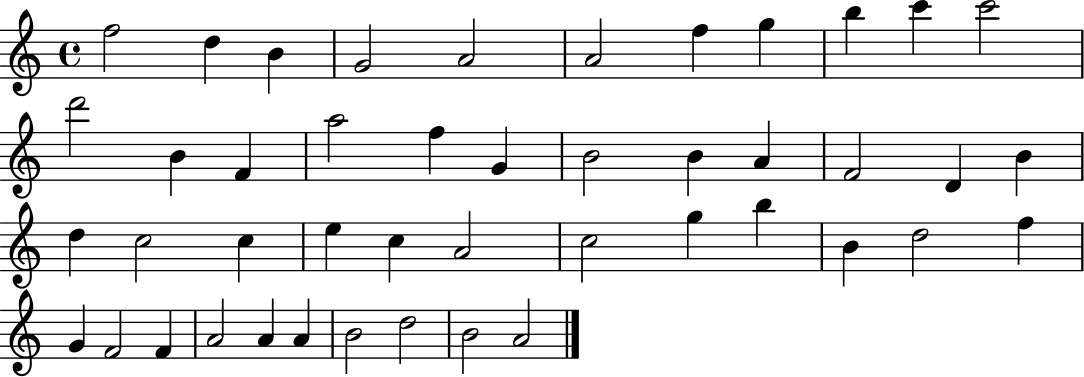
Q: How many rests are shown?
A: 0